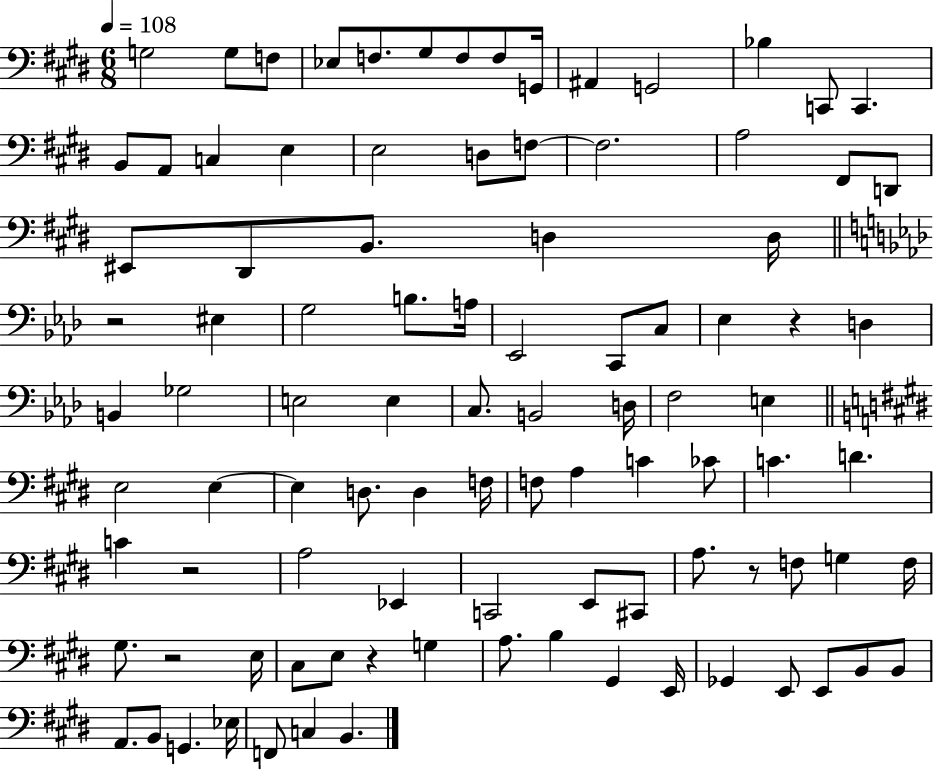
G3/h G3/e F3/e Eb3/e F3/e. G#3/e F3/e F3/e G2/s A#2/q G2/h Bb3/q C2/e C2/q. B2/e A2/e C3/q E3/q E3/h D3/e F3/e F3/h. A3/h F#2/e D2/e E#2/e D#2/e B2/e. D3/q D3/s R/h E#3/q G3/h B3/e. A3/s Eb2/h C2/e C3/e Eb3/q R/q D3/q B2/q Gb3/h E3/h E3/q C3/e. B2/h D3/s F3/h E3/q E3/h E3/q E3/q D3/e. D3/q F3/s F3/e A3/q C4/q Cb4/e C4/q. D4/q. C4/q R/h A3/h Eb2/q C2/h E2/e C#2/e A3/e. R/e F3/e G3/q F3/s G#3/e. R/h E3/s C#3/e E3/e R/q G3/q A3/e. B3/q G#2/q E2/s Gb2/q E2/e E2/e B2/e B2/e A2/e. B2/e G2/q. Eb3/s F2/e C3/q B2/q.